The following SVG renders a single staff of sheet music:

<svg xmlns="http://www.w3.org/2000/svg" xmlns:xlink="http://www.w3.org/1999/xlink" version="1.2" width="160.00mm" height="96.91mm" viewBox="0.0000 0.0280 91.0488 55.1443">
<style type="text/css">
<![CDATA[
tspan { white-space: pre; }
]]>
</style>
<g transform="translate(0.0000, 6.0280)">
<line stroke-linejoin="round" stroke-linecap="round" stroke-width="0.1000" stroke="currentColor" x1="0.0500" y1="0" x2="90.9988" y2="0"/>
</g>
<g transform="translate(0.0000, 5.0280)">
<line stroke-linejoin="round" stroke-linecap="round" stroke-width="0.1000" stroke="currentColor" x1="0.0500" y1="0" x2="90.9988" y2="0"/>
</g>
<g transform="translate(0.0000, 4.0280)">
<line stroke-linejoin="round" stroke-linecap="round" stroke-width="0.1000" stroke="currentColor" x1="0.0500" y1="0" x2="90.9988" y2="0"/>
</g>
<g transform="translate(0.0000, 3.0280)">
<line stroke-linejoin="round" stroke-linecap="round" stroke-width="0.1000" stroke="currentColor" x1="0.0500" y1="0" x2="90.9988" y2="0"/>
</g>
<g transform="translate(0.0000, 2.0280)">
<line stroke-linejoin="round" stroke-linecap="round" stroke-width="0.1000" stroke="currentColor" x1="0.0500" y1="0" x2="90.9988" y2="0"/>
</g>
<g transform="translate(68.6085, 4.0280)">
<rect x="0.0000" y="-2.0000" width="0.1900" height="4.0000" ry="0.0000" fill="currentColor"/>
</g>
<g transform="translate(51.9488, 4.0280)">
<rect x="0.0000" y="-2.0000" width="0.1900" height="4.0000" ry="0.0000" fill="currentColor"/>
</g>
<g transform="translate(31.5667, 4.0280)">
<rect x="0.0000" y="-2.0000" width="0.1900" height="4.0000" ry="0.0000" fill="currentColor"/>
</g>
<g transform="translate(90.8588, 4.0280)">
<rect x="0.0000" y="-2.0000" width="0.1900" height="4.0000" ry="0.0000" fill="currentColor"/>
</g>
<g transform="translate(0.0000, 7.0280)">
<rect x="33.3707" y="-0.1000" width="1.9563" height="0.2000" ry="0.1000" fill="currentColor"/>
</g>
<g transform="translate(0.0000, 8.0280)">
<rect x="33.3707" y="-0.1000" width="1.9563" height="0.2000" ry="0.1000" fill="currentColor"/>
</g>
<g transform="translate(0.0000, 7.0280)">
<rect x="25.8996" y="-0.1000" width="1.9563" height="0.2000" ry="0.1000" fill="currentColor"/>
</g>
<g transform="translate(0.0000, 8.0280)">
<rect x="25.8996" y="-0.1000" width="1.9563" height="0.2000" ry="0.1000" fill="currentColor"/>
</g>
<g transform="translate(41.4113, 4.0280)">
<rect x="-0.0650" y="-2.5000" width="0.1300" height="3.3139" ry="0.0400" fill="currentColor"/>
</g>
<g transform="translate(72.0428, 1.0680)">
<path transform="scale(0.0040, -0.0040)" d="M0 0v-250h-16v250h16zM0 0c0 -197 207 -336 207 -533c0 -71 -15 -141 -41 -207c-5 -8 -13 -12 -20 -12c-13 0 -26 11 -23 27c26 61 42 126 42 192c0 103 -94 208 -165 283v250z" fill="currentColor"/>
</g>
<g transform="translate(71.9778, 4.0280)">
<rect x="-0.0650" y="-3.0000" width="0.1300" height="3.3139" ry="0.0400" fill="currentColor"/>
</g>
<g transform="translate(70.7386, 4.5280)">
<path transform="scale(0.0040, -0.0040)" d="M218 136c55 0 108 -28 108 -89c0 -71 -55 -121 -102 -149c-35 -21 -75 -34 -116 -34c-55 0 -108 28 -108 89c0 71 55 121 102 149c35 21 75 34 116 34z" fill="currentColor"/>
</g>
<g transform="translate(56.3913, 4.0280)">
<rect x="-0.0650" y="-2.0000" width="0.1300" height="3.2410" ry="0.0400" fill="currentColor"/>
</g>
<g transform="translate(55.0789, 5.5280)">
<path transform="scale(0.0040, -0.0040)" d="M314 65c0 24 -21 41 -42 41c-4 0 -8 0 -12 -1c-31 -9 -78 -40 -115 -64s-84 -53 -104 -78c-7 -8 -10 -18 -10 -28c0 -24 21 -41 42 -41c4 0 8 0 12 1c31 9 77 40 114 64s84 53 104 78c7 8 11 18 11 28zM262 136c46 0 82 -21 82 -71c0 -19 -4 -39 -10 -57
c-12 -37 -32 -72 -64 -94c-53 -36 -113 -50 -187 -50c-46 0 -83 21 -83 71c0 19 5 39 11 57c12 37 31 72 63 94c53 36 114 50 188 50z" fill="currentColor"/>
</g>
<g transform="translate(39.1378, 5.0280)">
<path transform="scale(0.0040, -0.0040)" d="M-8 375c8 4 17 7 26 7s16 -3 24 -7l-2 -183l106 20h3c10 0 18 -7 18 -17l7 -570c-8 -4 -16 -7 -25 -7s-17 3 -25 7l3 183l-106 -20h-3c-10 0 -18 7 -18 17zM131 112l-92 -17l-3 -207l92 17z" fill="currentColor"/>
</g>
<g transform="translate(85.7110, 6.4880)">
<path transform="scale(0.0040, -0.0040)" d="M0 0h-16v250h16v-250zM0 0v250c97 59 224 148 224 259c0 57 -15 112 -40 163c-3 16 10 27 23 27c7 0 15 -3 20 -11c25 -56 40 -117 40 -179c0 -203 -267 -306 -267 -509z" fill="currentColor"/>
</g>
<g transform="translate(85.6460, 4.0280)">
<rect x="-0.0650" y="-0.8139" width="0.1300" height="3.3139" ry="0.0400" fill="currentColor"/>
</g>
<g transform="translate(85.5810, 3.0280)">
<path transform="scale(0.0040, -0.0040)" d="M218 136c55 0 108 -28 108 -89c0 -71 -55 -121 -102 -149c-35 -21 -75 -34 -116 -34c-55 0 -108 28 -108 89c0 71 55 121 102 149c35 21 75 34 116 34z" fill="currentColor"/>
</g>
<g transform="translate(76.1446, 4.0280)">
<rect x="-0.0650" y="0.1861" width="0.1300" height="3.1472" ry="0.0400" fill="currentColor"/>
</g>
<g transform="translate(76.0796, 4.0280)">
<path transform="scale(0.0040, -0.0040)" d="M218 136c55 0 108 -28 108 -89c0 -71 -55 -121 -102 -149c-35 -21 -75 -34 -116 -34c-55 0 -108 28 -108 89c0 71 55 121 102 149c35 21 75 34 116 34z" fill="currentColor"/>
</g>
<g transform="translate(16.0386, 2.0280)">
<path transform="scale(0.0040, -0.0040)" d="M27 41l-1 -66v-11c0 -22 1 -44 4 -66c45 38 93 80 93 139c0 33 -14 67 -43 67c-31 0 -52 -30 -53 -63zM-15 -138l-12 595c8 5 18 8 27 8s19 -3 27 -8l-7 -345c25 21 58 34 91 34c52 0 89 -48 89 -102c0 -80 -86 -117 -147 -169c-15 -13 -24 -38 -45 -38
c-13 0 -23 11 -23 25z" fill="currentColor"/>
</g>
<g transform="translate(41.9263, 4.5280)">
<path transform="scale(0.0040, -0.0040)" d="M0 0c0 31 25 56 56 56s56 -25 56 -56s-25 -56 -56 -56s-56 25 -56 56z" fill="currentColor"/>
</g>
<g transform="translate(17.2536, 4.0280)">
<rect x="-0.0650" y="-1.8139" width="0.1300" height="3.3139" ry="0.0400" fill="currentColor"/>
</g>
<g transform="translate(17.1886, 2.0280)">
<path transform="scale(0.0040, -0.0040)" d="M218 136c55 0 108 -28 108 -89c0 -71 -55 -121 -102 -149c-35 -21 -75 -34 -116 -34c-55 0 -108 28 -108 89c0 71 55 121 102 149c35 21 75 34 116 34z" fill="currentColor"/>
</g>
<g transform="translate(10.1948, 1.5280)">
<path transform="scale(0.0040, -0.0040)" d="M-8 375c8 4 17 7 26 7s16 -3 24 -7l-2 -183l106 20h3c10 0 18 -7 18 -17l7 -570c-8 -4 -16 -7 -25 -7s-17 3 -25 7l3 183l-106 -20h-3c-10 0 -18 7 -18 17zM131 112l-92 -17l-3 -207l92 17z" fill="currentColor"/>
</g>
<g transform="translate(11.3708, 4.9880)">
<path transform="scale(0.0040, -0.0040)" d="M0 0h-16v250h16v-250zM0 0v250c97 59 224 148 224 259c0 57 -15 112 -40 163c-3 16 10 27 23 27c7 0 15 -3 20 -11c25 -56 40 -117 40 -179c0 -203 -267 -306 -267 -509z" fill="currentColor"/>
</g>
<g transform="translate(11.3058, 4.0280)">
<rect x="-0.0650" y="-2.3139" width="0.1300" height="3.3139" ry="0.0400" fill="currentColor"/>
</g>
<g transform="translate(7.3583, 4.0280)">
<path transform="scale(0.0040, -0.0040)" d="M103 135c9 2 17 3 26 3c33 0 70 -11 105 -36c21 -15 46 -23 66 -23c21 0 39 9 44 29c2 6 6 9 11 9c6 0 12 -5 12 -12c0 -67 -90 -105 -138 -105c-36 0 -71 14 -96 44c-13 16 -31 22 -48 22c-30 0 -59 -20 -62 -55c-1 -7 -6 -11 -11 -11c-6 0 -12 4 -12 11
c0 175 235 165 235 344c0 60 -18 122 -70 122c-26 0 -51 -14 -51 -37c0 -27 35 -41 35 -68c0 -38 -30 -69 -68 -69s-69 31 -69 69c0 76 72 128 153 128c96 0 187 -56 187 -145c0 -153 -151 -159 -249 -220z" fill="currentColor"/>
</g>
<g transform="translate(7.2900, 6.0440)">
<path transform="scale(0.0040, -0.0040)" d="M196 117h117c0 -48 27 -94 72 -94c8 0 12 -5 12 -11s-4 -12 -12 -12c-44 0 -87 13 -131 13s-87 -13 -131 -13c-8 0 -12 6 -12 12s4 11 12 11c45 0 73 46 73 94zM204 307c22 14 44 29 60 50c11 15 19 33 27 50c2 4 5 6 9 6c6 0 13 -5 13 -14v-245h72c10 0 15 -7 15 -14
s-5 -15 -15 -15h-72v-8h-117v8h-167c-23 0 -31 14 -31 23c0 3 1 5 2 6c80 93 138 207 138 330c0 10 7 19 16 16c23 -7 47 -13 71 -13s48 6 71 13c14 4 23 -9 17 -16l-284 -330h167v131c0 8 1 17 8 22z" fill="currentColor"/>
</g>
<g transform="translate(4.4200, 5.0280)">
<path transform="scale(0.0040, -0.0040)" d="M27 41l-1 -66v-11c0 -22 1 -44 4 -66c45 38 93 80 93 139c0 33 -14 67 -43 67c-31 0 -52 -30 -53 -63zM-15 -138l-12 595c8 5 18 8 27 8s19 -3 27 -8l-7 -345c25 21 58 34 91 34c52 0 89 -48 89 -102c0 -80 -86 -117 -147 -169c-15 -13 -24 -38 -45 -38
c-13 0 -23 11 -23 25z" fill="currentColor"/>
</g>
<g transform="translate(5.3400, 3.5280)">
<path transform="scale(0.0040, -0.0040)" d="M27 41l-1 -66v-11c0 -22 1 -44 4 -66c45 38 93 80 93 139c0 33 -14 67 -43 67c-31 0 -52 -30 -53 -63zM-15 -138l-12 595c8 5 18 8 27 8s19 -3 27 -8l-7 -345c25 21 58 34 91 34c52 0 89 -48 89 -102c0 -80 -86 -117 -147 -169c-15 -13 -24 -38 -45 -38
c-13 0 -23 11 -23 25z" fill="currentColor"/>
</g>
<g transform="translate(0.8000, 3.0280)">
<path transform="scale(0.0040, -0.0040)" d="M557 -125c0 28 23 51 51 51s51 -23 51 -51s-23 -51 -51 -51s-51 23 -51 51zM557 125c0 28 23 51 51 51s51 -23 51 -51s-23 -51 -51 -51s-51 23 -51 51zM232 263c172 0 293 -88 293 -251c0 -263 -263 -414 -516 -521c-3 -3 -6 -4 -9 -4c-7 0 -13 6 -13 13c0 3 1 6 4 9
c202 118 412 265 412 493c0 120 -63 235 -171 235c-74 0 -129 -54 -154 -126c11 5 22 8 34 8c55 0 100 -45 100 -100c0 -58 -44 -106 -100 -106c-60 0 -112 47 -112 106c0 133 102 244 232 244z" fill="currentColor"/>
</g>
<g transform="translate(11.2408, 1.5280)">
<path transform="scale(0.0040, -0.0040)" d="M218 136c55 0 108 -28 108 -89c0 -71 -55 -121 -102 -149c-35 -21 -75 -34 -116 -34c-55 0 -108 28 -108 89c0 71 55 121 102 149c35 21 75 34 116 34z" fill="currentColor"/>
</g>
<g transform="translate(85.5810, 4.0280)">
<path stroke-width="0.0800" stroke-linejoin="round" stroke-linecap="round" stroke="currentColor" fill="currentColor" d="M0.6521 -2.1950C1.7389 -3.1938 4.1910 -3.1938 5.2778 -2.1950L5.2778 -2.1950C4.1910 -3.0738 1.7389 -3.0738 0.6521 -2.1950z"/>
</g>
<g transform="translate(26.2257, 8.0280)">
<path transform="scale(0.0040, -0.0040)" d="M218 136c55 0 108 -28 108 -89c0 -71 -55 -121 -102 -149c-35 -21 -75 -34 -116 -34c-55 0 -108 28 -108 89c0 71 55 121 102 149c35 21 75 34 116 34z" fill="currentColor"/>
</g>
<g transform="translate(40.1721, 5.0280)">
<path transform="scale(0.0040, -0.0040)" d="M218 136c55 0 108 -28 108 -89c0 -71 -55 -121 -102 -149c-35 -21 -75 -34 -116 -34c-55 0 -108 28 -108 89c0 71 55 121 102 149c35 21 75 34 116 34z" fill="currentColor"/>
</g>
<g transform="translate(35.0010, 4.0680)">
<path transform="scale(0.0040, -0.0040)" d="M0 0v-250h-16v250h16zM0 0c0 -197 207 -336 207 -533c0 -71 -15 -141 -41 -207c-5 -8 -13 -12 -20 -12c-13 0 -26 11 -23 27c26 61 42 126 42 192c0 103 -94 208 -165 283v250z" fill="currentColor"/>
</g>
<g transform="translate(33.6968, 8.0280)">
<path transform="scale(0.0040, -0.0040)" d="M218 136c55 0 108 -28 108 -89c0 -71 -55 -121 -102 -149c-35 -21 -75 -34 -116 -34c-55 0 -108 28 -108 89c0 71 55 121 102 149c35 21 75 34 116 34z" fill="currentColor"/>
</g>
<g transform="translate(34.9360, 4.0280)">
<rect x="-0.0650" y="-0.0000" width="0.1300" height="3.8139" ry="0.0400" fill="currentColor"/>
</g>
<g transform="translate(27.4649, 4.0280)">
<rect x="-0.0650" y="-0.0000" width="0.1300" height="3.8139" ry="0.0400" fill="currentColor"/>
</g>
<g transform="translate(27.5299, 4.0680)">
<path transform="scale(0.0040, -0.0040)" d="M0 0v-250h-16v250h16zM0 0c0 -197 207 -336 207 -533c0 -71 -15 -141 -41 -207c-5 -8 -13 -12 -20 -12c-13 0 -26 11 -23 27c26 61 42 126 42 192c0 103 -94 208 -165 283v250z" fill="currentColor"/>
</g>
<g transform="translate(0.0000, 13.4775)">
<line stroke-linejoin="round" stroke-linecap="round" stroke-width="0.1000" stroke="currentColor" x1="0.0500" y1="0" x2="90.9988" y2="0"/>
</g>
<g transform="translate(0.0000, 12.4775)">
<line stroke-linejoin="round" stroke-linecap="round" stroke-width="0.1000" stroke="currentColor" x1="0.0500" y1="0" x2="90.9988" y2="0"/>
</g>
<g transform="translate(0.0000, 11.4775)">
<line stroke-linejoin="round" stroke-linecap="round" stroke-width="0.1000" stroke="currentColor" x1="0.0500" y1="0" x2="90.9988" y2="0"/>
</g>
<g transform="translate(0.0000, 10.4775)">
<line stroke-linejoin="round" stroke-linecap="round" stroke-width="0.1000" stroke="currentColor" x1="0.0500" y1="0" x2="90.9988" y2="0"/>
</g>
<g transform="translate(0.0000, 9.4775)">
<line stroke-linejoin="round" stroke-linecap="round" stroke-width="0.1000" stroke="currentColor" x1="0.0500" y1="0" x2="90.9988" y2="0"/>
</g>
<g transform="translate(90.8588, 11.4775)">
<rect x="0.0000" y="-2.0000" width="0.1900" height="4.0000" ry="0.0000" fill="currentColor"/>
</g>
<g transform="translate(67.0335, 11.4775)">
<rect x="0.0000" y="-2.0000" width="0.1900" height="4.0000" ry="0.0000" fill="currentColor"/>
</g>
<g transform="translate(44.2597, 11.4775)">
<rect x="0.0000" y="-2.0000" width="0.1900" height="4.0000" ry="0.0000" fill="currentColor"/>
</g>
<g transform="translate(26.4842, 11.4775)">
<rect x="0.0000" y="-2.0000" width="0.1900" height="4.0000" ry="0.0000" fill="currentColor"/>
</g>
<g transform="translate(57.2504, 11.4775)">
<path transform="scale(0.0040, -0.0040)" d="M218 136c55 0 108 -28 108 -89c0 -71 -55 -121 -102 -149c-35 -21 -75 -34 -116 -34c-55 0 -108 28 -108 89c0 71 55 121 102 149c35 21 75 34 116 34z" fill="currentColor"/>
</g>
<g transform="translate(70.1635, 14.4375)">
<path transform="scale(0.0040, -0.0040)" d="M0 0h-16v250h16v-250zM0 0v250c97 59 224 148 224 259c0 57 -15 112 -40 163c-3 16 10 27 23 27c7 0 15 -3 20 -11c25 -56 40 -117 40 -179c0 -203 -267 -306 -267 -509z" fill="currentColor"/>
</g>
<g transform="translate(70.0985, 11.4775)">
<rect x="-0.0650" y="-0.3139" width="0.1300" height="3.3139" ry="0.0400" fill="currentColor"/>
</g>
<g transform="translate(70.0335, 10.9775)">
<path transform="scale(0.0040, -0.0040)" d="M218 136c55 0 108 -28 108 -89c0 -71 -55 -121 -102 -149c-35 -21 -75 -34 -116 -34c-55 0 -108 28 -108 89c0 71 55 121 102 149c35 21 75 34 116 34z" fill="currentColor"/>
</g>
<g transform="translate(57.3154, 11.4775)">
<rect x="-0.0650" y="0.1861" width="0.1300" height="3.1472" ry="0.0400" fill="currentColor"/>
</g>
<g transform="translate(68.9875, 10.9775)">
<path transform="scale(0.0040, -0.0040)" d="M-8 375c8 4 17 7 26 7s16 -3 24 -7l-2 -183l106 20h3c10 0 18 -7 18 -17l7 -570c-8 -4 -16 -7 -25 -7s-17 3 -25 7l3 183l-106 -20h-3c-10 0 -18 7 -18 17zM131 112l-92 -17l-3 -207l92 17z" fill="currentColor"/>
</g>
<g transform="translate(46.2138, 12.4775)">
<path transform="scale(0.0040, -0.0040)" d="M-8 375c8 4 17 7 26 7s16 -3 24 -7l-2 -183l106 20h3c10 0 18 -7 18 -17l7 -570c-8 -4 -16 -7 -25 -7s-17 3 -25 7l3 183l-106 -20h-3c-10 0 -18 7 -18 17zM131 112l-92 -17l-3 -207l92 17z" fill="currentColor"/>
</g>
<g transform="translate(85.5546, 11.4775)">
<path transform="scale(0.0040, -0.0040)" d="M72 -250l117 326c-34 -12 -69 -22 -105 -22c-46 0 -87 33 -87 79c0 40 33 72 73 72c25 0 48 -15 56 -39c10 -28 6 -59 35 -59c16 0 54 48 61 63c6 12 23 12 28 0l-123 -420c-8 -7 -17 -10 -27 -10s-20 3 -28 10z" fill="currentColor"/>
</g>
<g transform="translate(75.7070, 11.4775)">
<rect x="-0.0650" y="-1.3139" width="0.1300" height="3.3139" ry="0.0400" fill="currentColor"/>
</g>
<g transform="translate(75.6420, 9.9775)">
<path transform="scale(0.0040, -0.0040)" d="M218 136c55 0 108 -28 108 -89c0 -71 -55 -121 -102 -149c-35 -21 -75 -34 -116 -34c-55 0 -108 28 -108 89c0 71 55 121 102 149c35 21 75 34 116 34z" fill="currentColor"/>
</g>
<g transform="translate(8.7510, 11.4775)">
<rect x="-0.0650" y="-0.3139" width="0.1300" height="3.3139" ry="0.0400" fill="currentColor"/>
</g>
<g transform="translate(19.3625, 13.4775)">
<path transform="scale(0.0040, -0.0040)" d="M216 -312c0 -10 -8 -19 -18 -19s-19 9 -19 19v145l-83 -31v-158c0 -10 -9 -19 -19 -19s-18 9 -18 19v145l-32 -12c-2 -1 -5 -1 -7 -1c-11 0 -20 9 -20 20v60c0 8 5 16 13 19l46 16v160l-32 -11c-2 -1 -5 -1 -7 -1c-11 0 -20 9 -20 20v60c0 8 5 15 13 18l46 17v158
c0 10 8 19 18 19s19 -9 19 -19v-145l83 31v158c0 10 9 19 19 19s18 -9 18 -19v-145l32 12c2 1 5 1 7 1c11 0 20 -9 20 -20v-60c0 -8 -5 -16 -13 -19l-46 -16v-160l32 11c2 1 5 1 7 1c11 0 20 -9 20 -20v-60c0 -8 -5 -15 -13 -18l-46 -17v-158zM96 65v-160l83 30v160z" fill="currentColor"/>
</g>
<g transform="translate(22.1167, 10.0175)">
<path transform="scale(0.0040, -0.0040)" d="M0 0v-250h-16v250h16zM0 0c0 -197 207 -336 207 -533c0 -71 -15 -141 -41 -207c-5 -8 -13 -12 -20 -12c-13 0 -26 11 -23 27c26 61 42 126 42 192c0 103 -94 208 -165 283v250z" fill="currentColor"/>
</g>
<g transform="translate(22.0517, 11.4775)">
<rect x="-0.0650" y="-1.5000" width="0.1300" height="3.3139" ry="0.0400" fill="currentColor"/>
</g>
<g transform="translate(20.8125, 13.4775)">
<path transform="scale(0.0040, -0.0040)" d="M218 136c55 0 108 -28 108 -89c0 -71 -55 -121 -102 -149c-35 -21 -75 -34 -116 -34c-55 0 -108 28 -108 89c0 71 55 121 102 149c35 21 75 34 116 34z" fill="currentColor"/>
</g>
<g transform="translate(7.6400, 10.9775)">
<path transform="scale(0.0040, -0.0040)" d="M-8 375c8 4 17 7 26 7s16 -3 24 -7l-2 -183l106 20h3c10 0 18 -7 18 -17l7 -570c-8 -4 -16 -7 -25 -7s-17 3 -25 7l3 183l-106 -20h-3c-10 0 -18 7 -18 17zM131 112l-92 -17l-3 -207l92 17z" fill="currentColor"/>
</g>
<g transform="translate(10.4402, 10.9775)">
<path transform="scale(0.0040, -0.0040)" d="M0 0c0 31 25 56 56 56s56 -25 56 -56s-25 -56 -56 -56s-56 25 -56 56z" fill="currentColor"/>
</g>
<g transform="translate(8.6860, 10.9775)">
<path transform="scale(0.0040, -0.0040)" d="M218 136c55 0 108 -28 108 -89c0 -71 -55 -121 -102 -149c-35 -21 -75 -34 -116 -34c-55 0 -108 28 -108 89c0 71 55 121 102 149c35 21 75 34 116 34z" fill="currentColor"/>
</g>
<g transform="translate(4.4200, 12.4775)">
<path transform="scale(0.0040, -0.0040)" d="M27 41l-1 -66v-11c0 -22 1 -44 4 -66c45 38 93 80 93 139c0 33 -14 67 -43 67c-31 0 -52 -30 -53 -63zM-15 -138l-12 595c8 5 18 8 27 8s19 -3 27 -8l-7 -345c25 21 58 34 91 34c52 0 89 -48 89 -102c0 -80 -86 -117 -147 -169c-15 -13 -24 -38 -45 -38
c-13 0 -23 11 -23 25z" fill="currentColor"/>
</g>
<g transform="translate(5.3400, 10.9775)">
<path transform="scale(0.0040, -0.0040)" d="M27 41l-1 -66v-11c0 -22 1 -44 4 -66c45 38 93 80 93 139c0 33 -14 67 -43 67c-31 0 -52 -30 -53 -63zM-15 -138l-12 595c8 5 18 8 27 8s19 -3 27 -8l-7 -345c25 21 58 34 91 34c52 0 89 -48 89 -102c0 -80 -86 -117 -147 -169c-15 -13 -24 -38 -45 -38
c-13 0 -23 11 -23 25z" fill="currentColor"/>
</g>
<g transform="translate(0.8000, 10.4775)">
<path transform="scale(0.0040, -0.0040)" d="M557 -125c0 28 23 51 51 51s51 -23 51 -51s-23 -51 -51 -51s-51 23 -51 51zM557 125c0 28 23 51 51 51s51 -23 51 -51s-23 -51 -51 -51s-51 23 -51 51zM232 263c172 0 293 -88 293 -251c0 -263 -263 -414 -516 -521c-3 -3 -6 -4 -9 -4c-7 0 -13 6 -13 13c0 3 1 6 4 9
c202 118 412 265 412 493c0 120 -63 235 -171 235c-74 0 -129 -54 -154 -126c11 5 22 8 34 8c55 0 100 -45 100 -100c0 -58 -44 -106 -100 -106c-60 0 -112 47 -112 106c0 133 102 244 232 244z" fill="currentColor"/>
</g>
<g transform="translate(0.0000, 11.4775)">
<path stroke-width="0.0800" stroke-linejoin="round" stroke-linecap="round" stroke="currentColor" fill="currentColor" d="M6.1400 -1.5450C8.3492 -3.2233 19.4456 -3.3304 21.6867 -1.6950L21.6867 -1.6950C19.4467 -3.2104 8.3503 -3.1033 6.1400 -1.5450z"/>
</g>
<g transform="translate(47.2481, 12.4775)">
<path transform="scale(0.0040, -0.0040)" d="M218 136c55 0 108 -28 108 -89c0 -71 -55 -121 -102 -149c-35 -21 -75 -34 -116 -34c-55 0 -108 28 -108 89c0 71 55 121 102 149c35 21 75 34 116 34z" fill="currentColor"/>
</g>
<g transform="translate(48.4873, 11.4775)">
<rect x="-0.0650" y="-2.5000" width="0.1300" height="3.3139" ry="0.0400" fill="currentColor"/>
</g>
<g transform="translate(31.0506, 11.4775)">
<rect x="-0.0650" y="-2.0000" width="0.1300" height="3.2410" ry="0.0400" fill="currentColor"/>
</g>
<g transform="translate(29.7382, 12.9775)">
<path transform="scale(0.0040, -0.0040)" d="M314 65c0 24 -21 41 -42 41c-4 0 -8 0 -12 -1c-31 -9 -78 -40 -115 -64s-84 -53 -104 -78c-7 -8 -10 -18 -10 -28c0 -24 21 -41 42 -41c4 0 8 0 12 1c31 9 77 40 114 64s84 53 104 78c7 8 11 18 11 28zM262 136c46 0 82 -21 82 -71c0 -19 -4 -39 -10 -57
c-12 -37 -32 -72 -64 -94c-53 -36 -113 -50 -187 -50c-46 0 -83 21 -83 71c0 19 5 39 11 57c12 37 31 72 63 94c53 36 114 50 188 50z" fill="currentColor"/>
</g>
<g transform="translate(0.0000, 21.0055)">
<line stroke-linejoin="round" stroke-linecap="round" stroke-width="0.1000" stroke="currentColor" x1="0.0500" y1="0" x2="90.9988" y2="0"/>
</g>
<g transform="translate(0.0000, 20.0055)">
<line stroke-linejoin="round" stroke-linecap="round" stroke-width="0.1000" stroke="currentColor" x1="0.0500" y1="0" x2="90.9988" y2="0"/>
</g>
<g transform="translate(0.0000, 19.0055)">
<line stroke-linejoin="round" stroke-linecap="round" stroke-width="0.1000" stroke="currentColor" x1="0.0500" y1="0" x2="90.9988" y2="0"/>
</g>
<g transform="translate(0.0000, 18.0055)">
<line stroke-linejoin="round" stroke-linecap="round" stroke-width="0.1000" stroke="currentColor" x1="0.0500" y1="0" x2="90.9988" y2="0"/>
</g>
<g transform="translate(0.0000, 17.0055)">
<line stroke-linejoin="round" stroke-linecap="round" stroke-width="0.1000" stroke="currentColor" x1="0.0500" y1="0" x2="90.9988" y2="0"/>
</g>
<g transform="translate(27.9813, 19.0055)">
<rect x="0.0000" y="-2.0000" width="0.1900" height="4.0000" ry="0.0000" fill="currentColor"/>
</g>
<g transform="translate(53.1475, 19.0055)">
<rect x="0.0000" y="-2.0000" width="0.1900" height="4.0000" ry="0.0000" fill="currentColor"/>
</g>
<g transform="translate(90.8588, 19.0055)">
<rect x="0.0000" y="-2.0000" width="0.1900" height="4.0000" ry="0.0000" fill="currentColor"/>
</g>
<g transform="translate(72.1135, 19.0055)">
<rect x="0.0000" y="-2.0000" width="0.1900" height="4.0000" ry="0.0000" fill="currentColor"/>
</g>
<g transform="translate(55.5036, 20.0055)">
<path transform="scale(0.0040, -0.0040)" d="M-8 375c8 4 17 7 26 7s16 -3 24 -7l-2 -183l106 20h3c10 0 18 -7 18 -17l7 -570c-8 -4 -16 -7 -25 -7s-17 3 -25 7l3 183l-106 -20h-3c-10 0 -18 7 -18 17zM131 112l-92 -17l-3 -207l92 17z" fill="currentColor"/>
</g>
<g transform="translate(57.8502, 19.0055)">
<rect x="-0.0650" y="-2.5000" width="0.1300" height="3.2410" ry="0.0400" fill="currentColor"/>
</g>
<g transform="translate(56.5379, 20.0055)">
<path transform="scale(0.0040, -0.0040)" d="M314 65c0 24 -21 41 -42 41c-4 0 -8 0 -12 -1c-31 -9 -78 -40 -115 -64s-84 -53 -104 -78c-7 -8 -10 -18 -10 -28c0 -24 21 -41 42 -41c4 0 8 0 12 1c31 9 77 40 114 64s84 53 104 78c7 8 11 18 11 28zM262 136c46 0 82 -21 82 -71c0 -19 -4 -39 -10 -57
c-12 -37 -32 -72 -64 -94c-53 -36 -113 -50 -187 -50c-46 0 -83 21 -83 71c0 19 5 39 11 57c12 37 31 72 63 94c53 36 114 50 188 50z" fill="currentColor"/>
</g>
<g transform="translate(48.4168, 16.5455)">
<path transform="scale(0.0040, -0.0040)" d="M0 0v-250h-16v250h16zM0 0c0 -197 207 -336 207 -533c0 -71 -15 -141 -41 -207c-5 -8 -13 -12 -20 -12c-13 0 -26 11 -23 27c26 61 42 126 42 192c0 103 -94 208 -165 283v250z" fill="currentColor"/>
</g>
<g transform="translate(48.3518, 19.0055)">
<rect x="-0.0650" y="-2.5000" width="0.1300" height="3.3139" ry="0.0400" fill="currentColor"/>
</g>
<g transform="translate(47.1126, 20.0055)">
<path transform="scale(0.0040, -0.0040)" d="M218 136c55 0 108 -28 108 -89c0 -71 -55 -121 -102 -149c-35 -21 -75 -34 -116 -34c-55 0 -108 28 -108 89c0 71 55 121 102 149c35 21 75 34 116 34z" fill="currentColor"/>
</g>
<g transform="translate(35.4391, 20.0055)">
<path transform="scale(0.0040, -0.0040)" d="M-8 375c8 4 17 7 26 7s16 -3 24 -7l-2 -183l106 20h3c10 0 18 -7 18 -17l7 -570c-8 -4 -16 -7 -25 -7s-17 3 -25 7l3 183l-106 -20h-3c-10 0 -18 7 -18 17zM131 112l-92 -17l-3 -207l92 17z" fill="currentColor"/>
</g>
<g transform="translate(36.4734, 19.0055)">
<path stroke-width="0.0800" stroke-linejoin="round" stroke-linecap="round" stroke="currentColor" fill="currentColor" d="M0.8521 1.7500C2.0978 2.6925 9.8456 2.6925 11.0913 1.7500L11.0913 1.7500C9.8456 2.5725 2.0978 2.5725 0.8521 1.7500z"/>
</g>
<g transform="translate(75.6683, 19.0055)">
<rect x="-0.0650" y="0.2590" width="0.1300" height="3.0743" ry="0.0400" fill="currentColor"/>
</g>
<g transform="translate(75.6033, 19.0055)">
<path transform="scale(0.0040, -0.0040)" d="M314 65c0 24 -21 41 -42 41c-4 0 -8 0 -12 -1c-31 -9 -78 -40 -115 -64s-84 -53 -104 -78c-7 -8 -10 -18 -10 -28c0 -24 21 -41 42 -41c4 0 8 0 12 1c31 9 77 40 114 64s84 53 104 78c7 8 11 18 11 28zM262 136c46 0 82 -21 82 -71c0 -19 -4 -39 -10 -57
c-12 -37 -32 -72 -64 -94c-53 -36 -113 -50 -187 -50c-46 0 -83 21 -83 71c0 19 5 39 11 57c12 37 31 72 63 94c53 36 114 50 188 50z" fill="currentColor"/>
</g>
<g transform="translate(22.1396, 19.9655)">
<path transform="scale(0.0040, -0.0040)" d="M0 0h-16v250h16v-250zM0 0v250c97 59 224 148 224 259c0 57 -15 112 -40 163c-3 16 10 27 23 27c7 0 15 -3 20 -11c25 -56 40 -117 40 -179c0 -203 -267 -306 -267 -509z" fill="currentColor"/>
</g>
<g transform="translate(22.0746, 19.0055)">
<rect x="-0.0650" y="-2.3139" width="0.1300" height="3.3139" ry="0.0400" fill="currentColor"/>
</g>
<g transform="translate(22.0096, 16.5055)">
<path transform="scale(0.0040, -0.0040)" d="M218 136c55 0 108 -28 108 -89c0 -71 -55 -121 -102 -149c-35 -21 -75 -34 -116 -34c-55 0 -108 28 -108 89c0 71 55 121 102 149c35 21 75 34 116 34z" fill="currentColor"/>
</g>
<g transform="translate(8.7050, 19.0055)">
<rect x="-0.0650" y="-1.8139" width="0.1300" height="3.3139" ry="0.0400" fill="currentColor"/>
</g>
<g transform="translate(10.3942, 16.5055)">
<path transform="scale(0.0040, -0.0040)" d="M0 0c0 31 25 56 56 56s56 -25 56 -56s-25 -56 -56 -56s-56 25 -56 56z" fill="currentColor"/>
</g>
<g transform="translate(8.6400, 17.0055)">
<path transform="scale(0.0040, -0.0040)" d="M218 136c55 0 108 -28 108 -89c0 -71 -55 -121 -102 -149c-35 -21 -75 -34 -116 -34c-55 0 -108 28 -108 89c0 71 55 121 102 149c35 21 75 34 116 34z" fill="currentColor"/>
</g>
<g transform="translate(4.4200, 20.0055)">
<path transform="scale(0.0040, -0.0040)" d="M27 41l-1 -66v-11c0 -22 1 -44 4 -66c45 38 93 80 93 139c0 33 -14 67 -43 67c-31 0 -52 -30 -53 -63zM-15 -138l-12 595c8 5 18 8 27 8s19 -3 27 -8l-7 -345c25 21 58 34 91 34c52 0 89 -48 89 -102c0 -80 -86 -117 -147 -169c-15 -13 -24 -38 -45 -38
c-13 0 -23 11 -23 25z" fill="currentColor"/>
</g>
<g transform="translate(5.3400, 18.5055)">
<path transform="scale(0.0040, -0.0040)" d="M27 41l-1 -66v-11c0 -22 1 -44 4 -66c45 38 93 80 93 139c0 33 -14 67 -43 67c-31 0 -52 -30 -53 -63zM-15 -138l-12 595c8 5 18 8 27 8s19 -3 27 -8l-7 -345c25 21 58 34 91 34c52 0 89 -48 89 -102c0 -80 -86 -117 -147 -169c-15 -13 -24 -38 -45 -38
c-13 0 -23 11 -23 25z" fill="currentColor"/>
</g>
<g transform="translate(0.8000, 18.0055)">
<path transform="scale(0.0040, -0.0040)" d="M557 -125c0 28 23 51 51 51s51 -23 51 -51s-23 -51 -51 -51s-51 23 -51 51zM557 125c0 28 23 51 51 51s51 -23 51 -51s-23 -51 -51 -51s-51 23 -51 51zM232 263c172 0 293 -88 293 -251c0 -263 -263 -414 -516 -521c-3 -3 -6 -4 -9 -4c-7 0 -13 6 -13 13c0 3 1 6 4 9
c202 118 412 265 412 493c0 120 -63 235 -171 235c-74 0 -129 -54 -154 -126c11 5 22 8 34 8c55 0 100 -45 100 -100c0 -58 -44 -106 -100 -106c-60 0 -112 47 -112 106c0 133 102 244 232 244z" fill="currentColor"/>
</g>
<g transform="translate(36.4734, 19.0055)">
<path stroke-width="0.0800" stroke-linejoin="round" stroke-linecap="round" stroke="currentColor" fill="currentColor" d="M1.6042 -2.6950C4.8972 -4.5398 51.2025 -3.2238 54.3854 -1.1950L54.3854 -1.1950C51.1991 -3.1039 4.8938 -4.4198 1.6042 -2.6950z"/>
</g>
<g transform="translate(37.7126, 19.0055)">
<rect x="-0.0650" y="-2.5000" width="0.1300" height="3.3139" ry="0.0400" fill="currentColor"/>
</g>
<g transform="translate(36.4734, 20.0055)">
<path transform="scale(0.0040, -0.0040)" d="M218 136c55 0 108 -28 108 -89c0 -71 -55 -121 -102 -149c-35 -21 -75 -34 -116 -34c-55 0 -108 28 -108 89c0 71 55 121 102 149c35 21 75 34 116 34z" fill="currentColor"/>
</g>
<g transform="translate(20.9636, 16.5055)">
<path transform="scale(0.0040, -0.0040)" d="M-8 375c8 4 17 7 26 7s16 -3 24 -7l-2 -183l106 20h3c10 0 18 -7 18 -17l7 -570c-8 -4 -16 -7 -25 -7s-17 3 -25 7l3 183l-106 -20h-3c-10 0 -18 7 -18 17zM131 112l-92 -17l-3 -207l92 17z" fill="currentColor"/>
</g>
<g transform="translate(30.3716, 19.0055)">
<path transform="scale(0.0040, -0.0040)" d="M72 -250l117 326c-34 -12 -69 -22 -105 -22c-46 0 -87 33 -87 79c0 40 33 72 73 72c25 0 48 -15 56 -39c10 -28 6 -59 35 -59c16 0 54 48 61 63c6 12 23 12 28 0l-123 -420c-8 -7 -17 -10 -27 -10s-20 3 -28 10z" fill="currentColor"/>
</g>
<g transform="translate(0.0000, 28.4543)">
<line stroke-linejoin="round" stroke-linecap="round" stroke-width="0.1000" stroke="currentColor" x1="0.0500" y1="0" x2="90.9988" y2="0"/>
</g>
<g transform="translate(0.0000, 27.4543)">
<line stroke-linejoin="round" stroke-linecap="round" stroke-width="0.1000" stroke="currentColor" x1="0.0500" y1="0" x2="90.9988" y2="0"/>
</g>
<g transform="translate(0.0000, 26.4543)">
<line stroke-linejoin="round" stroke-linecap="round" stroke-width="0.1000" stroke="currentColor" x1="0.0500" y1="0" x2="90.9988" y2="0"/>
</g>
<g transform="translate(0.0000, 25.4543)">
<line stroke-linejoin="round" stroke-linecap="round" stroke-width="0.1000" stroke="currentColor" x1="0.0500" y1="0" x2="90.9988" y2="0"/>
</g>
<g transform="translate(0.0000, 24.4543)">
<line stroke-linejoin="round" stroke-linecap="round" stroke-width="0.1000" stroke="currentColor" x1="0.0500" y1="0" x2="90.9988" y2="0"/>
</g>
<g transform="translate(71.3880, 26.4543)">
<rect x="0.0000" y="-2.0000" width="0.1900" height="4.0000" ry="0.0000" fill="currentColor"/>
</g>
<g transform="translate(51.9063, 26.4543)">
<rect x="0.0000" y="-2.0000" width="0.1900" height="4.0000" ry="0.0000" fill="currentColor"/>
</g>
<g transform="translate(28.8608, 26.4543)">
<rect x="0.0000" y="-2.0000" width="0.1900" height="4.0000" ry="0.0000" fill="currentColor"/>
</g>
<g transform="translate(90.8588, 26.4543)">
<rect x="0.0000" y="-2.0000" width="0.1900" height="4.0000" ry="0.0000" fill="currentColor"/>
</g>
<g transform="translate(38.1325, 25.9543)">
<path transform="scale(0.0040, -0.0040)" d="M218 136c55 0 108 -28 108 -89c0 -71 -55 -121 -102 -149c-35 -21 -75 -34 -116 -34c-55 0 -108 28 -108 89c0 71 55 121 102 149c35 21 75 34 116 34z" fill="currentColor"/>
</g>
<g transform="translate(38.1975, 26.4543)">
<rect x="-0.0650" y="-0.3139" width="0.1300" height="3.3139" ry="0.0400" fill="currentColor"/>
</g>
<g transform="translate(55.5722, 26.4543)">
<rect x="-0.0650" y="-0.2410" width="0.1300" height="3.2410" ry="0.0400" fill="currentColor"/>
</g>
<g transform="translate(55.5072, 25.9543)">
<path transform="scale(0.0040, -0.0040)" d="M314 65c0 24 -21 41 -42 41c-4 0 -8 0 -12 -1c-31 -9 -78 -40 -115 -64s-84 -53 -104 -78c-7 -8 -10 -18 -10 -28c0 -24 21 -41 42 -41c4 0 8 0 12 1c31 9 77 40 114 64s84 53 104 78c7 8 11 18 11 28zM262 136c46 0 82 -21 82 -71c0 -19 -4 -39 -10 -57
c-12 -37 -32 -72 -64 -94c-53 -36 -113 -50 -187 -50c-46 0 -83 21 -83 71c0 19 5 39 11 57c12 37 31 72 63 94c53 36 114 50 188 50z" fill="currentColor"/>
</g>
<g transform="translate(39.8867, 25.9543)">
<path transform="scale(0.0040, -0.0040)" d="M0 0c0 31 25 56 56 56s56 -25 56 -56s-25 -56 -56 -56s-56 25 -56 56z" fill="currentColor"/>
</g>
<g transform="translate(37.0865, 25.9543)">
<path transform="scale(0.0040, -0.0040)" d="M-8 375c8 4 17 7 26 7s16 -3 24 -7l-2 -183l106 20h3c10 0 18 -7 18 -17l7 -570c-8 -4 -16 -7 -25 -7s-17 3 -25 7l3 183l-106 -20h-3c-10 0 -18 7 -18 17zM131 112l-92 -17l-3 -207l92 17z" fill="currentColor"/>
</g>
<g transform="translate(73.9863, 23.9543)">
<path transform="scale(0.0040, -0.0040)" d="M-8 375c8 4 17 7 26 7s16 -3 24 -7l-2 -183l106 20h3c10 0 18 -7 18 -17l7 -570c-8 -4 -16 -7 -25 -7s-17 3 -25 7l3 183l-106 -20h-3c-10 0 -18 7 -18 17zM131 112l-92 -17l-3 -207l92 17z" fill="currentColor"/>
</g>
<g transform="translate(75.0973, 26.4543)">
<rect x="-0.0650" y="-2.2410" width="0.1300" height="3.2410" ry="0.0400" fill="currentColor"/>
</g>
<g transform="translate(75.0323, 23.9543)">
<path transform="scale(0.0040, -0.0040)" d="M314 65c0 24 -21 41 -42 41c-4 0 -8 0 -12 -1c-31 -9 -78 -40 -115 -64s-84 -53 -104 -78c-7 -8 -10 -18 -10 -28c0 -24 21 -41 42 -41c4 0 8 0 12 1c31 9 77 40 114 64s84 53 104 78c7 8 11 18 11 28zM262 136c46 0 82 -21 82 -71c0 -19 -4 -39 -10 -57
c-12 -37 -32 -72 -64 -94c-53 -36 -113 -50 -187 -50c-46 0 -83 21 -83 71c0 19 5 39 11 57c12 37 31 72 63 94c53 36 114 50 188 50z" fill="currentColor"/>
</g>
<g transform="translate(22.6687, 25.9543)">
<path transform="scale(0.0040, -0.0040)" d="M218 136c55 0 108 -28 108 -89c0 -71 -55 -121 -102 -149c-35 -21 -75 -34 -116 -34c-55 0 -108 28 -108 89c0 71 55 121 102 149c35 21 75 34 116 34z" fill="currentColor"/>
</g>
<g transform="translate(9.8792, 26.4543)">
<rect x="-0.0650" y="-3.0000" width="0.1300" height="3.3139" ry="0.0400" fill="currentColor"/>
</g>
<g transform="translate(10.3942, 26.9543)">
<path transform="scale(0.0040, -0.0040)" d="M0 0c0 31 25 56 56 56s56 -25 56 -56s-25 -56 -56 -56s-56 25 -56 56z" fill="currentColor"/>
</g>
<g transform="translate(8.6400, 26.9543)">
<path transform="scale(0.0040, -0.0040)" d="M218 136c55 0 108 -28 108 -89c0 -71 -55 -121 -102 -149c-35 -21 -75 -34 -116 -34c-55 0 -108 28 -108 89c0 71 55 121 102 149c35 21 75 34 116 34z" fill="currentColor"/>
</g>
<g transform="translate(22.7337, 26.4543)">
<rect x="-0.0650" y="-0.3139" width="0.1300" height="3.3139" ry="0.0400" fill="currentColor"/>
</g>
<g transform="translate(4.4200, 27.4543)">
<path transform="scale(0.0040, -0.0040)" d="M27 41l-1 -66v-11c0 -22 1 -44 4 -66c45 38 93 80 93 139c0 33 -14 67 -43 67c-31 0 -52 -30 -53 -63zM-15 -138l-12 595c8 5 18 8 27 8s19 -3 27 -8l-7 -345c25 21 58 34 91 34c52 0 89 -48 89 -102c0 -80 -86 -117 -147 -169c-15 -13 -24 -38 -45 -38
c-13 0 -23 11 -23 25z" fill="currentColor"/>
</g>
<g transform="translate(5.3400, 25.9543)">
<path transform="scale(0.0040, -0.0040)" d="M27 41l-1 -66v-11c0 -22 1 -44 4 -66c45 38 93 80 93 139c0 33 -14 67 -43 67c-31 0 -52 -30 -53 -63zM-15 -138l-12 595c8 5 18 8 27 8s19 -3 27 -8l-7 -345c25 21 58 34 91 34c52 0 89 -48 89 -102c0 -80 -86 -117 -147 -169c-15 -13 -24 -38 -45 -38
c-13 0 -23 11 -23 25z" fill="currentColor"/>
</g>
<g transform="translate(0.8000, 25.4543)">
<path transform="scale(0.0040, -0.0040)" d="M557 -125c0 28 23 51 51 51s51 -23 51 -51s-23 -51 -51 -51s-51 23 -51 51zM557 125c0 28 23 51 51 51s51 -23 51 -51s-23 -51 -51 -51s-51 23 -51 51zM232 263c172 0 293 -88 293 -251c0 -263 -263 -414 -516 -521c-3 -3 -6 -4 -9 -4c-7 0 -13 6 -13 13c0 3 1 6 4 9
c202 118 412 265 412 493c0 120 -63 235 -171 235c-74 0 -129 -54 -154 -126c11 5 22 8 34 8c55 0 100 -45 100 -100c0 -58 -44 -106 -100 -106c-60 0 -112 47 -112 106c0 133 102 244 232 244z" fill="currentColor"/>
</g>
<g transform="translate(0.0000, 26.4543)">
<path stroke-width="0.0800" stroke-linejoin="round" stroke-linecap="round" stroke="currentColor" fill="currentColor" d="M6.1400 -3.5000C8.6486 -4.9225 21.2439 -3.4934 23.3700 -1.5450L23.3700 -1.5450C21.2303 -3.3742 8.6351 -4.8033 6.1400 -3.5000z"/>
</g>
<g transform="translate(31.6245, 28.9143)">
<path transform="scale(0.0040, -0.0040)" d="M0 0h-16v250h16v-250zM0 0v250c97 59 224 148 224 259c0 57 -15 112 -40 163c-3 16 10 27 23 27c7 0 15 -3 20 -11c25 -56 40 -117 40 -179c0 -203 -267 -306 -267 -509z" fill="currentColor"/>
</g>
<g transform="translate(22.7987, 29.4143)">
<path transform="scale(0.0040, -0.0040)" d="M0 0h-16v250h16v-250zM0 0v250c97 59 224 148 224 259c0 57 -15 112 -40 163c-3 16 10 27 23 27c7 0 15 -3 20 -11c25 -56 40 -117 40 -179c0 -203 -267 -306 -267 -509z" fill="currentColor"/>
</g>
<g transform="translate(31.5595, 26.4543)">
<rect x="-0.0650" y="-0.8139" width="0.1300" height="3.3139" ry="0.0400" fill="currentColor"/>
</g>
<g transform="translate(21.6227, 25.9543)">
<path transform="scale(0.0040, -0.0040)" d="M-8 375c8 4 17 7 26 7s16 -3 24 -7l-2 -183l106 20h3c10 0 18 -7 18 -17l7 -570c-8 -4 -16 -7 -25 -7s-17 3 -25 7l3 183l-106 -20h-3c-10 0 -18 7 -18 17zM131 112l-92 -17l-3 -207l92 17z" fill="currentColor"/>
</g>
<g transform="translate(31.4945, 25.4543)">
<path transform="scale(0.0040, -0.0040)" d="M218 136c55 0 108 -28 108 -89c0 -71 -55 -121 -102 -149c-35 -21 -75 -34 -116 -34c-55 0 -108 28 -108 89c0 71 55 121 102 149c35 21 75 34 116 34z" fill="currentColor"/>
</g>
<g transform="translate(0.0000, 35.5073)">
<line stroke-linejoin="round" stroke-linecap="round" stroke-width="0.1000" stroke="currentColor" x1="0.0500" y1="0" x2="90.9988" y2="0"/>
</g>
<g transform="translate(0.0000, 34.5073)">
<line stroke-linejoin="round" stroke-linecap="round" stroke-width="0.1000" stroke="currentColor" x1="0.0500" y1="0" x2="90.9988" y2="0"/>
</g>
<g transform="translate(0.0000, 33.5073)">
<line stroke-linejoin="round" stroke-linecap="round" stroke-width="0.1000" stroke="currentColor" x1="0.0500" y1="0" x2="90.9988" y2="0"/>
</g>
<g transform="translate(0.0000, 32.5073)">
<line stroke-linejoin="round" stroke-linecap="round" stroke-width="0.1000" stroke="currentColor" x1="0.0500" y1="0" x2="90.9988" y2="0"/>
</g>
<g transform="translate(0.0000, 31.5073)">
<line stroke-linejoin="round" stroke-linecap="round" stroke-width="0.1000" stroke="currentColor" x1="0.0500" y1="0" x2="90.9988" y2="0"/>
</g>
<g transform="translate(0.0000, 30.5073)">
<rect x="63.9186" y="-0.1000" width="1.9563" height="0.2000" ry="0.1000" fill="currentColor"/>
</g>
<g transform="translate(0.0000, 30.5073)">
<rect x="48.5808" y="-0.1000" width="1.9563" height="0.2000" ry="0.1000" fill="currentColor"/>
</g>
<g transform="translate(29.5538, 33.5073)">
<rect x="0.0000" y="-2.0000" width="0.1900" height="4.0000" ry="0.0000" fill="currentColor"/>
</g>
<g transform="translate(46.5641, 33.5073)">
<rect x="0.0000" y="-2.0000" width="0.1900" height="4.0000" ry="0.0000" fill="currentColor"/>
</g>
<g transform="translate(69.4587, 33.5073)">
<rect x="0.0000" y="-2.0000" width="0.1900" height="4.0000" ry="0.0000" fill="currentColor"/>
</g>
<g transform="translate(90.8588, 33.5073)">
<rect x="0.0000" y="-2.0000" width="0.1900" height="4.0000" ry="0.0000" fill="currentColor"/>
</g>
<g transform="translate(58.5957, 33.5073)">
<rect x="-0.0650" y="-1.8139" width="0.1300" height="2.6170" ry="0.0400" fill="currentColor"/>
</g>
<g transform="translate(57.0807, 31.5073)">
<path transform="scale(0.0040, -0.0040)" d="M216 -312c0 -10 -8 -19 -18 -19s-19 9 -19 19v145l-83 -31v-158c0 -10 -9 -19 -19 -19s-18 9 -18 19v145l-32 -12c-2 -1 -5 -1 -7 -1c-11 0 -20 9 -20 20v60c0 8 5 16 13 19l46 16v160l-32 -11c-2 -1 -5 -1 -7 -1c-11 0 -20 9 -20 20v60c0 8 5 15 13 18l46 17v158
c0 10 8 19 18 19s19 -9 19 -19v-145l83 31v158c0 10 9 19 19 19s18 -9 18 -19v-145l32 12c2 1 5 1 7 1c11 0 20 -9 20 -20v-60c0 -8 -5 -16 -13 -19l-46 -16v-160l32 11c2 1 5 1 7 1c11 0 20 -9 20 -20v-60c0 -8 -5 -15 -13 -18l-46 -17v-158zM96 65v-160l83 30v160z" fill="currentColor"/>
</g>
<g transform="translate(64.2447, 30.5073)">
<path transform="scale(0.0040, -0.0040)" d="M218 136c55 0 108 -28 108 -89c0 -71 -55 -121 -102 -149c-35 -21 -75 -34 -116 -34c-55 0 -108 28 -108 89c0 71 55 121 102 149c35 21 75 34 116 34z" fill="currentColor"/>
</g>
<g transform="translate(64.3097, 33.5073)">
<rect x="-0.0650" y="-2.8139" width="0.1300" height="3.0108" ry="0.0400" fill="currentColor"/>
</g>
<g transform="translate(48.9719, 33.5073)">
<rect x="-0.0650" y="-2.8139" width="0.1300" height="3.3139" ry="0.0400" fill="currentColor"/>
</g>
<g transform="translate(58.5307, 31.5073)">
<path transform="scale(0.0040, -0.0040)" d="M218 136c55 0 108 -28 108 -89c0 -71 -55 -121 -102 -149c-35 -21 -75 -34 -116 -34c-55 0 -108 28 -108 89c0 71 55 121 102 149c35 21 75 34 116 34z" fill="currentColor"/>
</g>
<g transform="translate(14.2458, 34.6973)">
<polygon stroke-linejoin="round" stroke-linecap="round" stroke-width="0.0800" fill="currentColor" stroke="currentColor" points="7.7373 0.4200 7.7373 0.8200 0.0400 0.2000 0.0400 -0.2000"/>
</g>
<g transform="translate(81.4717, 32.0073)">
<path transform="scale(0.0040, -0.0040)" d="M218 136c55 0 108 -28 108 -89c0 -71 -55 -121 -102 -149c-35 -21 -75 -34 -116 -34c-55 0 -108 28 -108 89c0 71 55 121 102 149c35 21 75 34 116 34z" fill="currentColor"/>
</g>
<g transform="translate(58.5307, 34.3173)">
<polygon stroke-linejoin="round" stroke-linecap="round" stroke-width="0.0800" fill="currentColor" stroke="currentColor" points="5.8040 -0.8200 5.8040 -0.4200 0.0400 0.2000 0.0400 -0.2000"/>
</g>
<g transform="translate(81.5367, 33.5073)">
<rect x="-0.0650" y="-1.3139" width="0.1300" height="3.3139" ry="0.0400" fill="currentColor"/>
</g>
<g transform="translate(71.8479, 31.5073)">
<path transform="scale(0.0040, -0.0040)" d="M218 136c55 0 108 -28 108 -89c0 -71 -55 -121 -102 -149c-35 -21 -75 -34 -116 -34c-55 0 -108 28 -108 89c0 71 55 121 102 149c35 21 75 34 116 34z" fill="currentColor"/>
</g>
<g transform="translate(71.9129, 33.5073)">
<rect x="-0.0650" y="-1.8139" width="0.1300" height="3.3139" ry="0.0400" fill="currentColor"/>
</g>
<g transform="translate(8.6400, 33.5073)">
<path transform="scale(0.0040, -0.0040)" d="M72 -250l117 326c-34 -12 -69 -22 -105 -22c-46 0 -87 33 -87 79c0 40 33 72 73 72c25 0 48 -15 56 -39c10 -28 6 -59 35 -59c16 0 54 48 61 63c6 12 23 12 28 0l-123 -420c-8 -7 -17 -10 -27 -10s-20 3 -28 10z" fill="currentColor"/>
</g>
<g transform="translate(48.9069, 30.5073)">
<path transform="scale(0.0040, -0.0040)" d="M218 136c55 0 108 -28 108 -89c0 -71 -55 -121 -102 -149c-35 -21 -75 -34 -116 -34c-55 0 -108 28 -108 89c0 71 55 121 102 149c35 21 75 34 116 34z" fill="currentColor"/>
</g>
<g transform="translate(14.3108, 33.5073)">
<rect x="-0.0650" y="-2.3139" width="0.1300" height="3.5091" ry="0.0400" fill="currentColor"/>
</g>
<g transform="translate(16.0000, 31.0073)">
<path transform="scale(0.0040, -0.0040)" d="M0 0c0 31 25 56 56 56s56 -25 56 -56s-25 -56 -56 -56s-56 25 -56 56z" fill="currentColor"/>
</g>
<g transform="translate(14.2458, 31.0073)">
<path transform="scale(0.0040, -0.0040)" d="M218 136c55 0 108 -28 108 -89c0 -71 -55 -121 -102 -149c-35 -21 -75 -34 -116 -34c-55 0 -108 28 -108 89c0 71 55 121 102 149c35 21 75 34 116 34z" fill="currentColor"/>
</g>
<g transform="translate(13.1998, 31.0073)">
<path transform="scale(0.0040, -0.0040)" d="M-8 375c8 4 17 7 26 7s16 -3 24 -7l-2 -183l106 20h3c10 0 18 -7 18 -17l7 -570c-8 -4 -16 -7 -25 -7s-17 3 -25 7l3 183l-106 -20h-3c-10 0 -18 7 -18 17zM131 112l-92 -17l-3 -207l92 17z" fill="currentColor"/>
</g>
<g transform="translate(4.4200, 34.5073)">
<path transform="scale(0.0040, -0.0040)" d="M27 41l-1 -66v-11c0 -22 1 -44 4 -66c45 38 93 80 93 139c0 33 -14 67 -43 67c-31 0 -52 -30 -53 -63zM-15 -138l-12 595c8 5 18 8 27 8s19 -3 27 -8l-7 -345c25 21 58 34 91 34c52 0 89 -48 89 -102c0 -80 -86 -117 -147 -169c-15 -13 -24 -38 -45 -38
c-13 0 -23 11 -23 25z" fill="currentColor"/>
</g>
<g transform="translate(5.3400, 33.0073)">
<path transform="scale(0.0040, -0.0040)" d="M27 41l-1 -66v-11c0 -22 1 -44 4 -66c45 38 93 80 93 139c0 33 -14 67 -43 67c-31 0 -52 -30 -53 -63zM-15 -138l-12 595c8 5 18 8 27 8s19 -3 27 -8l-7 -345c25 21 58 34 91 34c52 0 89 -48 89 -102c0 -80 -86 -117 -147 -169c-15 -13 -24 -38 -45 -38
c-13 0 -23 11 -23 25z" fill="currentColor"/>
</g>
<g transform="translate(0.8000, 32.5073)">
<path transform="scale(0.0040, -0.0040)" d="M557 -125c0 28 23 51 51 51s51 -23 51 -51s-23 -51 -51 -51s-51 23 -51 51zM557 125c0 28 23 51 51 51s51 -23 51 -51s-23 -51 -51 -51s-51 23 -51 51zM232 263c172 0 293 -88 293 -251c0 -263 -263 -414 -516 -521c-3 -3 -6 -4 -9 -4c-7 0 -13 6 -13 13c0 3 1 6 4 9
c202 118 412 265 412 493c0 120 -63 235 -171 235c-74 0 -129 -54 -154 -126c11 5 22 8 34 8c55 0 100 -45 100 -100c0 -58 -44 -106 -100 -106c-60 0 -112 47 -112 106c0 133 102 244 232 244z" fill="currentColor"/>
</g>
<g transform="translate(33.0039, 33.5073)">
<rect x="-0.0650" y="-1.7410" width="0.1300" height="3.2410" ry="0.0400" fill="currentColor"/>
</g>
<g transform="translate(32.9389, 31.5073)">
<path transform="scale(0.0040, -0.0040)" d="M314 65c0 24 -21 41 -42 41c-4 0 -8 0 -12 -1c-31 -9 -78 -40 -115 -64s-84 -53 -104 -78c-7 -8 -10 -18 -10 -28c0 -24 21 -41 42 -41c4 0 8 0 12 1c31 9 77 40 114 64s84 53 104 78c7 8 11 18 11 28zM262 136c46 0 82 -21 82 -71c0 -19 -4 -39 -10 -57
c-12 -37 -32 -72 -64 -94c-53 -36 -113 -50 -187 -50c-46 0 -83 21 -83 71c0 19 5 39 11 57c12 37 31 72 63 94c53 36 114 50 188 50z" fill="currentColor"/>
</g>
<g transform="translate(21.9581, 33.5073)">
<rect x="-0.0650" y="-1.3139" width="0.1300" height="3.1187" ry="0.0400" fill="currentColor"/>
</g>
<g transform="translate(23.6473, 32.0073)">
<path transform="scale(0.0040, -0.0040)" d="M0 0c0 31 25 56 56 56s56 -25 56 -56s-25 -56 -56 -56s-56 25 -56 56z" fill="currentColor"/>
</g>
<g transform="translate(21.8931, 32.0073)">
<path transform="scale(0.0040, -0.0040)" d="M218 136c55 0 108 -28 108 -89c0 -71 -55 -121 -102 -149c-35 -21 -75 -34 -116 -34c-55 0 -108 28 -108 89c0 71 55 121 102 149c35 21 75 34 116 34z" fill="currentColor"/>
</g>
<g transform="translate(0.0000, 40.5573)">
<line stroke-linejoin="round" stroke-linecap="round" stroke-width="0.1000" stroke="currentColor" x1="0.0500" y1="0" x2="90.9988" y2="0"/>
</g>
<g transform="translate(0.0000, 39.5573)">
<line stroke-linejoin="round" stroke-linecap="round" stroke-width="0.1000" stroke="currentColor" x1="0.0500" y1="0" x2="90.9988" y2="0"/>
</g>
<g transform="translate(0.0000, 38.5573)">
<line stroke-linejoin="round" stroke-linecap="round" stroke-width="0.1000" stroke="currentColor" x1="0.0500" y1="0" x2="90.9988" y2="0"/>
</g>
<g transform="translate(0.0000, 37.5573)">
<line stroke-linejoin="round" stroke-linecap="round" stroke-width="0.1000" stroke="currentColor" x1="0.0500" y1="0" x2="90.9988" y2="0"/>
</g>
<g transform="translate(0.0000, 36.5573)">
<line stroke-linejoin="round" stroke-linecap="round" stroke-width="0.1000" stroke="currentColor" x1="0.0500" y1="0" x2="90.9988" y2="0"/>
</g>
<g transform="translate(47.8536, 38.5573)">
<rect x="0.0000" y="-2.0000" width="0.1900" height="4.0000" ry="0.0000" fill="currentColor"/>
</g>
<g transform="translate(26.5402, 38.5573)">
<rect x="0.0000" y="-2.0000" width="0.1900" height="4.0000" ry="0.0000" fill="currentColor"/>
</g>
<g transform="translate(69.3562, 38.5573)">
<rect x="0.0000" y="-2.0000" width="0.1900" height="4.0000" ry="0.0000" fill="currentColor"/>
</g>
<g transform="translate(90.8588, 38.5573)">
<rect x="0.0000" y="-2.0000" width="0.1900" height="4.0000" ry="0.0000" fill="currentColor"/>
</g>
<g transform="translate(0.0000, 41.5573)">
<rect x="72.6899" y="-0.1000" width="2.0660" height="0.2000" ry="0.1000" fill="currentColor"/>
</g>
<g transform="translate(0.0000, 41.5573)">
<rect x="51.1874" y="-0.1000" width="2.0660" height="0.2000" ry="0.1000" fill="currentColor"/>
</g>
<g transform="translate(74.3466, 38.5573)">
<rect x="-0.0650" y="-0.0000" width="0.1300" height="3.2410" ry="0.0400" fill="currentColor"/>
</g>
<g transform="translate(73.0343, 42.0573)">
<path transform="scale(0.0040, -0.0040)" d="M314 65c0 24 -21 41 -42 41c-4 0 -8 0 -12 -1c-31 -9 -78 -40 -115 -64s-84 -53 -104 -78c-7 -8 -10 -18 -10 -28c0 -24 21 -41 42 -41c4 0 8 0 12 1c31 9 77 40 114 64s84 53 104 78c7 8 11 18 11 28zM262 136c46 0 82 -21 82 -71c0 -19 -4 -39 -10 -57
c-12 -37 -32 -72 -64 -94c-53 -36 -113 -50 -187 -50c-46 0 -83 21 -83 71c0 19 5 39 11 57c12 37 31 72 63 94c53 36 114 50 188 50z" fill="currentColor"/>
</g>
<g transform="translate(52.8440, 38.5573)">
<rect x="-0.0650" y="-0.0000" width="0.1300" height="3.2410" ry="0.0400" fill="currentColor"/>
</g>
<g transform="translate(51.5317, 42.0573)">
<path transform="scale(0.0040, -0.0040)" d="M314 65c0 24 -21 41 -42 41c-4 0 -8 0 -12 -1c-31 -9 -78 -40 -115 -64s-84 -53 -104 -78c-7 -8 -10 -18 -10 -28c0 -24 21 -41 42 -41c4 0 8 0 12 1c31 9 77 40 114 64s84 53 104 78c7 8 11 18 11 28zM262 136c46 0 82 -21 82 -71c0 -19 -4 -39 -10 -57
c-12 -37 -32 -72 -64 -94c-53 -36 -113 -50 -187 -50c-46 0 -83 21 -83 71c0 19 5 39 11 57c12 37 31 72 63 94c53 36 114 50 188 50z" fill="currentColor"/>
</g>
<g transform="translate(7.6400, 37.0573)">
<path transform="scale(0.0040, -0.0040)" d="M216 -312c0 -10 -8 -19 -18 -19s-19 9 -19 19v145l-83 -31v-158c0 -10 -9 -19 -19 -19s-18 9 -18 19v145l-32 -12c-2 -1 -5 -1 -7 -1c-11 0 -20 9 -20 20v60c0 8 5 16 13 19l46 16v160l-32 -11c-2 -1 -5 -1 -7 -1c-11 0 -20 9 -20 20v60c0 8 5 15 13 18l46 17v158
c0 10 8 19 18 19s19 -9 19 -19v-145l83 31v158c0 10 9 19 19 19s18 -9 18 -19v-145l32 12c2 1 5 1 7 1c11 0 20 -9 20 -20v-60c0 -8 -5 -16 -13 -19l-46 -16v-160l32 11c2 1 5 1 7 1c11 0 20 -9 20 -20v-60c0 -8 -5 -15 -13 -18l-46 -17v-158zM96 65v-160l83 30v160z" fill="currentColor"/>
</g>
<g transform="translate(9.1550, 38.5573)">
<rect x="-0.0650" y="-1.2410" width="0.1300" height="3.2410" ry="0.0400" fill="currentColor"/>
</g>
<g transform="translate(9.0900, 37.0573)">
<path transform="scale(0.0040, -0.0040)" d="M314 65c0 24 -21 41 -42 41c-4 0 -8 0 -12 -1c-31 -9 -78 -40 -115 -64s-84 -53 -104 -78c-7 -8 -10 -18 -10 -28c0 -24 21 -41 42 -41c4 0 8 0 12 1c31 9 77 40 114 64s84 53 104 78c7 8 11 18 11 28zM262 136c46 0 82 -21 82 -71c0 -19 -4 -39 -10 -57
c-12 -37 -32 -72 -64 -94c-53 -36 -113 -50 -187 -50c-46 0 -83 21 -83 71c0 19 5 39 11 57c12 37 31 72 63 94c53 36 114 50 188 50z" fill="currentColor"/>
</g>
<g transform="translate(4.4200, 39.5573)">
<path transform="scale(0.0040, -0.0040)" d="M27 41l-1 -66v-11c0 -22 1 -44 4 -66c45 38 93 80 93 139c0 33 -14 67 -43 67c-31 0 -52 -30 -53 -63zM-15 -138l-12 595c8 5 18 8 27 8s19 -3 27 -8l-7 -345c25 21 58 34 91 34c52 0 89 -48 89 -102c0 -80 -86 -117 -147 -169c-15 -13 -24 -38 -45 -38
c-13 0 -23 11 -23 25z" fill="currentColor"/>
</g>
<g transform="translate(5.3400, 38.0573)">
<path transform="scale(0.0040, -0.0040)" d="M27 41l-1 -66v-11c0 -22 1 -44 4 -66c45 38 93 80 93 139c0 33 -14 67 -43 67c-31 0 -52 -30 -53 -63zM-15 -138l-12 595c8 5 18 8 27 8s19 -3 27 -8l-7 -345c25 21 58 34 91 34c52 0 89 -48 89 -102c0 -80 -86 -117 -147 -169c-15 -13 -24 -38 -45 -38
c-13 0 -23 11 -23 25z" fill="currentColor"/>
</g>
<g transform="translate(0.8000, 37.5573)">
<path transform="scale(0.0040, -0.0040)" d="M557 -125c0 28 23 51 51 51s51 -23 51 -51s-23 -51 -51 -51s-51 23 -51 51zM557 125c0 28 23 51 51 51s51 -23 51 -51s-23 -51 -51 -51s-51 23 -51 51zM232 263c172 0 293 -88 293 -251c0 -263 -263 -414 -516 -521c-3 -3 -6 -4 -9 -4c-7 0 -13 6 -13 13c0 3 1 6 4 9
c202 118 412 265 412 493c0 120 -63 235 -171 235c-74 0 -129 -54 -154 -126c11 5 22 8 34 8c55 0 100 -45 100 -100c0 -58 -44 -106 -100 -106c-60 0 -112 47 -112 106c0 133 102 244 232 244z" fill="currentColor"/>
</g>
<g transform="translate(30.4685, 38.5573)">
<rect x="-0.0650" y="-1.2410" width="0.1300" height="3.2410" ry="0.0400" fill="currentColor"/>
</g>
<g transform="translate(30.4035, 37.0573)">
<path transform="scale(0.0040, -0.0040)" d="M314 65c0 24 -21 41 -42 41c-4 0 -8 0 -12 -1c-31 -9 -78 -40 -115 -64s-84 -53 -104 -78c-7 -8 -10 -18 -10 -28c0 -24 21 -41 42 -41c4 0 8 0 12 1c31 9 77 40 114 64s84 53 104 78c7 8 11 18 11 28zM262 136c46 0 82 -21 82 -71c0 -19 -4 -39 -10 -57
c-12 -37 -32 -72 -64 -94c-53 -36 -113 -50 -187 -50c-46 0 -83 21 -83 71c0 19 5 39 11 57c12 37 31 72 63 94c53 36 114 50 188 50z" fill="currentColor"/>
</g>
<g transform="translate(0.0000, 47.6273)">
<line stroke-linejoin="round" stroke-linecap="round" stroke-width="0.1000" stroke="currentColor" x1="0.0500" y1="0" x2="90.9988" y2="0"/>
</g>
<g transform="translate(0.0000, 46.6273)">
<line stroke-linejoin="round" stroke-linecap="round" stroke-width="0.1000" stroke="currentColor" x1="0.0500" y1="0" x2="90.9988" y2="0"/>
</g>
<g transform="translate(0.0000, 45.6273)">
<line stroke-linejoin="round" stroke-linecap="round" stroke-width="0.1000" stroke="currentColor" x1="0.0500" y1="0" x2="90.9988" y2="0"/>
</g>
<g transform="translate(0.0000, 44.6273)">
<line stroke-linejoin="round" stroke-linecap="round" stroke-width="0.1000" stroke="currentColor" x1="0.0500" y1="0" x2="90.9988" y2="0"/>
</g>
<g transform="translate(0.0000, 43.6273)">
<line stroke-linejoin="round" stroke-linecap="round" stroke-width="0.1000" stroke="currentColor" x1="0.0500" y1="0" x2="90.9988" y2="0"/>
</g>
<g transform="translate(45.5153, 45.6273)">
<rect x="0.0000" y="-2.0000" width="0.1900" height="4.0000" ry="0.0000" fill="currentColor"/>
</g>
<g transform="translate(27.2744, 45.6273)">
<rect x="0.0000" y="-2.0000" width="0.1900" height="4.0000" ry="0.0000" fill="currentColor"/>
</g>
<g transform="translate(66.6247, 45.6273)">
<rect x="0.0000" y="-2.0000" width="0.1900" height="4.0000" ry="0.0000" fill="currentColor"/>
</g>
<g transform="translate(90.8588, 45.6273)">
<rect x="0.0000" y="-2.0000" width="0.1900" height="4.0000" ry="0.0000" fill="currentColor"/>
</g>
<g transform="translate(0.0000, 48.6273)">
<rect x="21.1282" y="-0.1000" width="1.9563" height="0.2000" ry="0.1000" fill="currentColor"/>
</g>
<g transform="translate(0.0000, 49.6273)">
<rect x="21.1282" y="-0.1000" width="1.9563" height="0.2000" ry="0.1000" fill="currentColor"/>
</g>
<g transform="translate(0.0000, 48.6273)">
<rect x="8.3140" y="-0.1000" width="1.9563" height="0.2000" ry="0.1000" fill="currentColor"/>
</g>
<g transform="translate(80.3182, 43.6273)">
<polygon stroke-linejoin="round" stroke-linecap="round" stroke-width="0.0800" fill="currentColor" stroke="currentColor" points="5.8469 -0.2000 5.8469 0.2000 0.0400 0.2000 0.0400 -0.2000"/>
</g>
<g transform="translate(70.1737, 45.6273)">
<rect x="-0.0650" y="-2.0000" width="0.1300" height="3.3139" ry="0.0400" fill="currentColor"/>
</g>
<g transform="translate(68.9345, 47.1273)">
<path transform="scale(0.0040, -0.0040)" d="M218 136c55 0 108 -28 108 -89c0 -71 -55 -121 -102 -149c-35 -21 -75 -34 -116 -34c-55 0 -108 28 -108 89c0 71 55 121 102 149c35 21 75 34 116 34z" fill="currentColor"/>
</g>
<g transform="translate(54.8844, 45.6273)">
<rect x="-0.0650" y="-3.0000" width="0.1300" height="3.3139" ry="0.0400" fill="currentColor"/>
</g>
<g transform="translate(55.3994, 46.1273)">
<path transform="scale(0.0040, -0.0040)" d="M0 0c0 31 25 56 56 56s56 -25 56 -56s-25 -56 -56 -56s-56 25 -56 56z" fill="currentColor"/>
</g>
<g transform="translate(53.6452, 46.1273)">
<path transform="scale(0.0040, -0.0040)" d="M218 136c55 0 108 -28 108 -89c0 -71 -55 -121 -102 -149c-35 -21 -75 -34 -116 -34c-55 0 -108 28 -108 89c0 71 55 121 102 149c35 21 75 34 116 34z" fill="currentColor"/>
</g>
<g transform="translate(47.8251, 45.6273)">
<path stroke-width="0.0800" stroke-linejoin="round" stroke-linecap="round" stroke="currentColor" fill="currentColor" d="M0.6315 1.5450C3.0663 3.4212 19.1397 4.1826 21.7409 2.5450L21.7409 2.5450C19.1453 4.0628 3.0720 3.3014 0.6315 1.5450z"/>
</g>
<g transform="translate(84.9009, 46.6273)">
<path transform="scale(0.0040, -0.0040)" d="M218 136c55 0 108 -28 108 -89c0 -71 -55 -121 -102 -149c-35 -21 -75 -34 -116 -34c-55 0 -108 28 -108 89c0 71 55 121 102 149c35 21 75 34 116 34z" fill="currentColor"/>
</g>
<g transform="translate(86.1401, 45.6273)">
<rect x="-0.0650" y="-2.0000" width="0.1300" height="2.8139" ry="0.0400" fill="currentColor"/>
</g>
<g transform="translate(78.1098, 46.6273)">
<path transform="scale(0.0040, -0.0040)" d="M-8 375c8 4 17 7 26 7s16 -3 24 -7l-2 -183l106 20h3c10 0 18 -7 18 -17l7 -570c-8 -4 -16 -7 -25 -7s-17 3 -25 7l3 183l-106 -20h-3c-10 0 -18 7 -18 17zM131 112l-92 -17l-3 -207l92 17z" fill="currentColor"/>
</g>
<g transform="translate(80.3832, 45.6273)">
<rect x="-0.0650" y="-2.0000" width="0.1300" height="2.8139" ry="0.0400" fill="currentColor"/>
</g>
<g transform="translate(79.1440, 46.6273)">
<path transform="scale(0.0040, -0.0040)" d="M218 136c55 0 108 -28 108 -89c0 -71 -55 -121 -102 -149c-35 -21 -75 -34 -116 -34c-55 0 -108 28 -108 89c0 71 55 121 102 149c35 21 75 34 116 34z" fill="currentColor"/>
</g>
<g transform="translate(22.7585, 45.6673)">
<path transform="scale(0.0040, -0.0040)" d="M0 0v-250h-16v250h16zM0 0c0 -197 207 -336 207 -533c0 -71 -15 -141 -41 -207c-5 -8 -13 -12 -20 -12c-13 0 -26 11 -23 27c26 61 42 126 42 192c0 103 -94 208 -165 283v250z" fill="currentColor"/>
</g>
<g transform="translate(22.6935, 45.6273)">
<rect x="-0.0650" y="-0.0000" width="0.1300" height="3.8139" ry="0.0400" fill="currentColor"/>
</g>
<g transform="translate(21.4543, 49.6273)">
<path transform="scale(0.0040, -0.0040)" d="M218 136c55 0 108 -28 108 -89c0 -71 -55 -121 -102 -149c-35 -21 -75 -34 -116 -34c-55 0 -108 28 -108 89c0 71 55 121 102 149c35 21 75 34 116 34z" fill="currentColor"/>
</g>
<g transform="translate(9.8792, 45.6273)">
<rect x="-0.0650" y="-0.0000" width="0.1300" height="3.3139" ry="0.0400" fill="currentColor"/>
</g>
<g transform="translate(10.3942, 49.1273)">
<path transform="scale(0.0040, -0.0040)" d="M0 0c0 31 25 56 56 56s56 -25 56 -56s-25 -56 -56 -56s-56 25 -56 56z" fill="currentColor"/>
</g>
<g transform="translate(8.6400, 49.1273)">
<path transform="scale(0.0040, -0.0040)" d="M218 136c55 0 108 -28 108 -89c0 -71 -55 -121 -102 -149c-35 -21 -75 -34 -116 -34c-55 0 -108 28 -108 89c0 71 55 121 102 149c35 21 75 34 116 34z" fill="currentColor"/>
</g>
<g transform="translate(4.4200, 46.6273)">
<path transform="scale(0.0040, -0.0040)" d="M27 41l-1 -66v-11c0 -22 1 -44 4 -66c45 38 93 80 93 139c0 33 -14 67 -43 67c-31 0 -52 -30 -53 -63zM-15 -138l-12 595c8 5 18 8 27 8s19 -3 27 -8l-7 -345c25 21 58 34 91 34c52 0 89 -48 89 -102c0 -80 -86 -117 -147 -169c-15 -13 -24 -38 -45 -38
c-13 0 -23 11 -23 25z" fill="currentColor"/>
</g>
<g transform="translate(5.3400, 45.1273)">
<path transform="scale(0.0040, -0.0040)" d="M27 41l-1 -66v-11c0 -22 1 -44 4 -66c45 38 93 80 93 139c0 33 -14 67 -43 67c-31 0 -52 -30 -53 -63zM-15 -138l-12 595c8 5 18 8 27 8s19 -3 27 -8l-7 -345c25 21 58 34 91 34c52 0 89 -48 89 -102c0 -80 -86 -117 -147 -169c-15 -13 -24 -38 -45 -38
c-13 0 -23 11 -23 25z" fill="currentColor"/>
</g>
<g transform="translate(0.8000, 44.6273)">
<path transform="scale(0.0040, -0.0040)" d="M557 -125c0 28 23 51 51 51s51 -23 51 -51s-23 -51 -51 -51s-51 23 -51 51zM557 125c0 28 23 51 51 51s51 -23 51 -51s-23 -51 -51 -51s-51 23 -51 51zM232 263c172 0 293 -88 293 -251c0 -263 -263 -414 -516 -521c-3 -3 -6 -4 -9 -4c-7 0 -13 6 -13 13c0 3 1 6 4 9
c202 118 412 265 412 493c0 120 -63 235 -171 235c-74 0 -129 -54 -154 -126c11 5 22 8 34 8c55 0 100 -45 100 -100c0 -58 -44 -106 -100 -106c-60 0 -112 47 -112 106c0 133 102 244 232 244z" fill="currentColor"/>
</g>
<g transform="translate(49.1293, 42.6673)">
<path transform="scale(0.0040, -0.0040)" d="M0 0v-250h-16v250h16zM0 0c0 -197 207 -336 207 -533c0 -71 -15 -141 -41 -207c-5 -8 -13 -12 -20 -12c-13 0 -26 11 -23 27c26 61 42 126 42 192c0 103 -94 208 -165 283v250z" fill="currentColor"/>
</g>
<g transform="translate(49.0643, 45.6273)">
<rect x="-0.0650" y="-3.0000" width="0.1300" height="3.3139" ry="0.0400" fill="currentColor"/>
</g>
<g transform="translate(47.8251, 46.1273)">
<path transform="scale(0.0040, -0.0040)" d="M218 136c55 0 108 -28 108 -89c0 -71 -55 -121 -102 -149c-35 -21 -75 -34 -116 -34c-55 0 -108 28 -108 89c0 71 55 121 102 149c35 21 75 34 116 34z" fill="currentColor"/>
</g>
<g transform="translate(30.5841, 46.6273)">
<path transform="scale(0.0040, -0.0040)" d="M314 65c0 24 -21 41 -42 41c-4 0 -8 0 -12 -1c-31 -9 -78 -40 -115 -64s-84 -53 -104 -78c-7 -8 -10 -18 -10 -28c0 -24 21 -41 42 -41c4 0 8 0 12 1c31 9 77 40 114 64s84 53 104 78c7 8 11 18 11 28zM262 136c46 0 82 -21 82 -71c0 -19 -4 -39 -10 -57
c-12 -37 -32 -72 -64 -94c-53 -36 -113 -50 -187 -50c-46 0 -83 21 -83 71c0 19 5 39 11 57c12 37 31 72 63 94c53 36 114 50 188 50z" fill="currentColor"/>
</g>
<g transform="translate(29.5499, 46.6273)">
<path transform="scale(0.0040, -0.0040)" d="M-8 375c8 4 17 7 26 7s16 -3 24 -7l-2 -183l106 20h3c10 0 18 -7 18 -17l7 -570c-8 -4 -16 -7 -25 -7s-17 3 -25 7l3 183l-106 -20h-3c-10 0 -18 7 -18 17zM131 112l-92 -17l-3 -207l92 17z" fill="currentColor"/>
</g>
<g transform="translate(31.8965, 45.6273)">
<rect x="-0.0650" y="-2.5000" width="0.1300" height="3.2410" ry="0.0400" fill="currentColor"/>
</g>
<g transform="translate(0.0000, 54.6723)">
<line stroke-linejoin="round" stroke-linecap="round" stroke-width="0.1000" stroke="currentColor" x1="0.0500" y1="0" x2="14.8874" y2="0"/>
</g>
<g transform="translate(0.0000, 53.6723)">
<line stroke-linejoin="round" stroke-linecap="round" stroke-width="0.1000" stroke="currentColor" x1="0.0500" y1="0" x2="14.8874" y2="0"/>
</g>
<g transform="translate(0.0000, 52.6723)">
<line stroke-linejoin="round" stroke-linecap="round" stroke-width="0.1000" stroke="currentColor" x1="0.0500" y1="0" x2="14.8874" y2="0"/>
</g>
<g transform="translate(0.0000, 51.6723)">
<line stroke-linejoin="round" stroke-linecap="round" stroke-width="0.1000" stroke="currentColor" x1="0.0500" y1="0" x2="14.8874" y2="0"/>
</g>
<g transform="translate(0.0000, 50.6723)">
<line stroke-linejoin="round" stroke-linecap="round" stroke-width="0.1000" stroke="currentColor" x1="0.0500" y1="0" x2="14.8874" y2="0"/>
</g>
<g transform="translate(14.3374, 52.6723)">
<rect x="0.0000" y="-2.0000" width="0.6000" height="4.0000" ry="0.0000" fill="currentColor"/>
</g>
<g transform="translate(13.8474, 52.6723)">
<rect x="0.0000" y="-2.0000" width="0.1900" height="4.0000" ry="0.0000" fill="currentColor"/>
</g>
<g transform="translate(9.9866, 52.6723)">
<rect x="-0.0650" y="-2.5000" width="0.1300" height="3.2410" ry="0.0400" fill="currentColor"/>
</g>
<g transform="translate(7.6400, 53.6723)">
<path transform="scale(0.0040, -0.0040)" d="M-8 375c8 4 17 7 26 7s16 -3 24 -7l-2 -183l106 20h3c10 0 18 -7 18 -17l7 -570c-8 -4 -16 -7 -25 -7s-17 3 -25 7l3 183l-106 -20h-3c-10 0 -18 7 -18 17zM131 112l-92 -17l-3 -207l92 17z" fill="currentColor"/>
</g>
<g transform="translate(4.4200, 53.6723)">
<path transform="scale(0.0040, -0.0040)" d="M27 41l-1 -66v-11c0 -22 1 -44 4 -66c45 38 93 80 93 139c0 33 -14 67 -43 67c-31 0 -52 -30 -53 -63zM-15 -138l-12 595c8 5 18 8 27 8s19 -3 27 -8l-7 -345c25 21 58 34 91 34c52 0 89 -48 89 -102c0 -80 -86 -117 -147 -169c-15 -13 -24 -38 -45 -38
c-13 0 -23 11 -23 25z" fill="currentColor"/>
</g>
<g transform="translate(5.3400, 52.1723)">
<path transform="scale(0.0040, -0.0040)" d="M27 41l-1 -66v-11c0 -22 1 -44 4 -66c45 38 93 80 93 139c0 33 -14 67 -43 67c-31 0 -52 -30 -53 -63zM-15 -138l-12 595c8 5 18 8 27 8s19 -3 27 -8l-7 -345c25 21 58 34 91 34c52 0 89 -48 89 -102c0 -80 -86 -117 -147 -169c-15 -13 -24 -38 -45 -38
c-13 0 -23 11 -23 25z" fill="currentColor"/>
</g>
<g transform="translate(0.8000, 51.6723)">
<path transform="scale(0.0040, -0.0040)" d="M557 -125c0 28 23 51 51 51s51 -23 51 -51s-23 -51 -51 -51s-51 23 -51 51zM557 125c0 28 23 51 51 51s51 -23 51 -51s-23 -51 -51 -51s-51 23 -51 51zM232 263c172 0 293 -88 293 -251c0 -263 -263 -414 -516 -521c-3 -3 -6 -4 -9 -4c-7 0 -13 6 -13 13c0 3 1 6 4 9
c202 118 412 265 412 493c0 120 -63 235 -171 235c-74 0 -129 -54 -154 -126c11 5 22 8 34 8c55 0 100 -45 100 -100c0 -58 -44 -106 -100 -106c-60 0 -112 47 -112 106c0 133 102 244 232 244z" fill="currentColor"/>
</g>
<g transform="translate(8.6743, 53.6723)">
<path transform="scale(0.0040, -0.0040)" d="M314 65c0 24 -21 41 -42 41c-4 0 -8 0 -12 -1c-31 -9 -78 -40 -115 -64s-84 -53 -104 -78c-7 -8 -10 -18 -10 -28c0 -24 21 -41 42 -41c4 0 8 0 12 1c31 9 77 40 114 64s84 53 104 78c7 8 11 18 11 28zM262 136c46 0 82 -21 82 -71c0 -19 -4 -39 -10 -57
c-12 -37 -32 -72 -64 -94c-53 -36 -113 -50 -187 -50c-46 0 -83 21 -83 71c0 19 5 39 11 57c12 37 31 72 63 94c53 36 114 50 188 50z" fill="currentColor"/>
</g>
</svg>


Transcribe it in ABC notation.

X:1
T:
M:2/4
L:1/8
K:Bb clef=bass
=B, _A,2 C,, | C,, =B,,3 | A,,4 | C, D,2 (F, |
=E,3 ^G,,) | A,,4 | =B,,2 D,2 | =E, G,2 z |
A,3 =B, | z (=B,,2- =B,, | =B,,4 | D,4 |
C,3 =E,) | F, =E,3 | E,4 | =B,4 |
z =B,3/2 G,3/2 | A,4 | C2 ^A, C | A,2 G,2 |
^G,4 | G,4 | D,,4 | D,,4 |
D,,3 C,, | =B,,4 | (C, C,3 | A,,2) =B,, =B,, |
=B,,4 |]